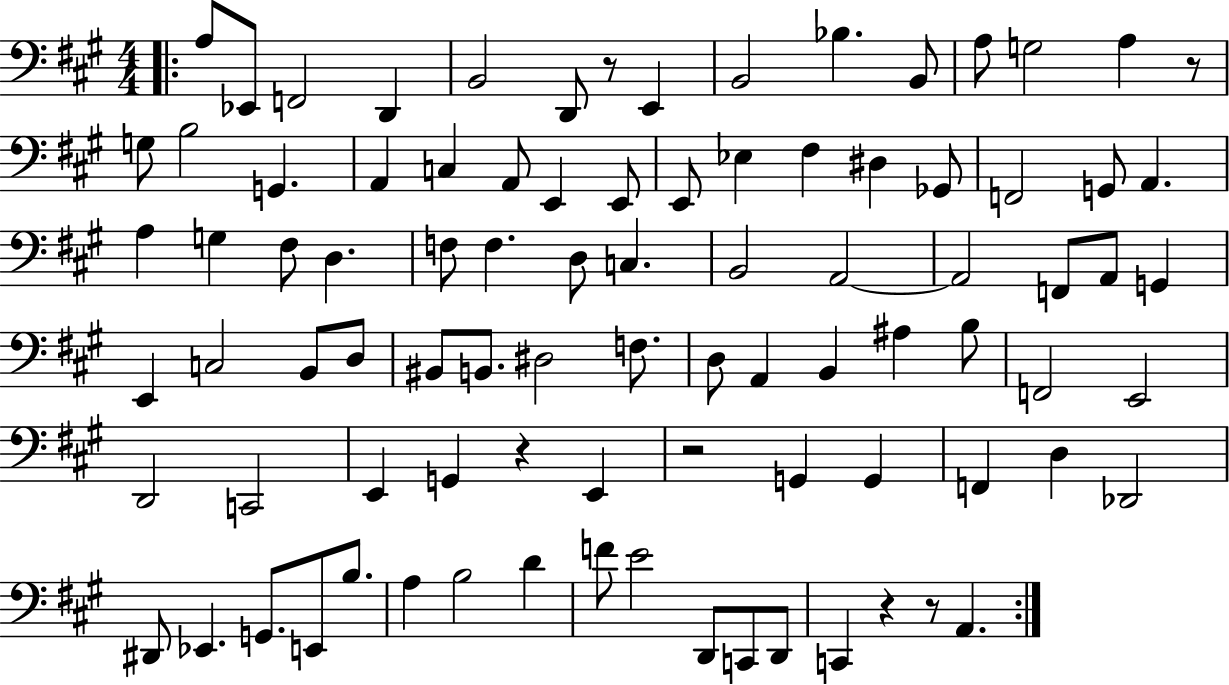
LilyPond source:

{
  \clef bass
  \numericTimeSignature
  \time 4/4
  \key a \major
  \repeat volta 2 { \bar ".|:" a8 ees,8 f,2 d,4 | b,2 d,8 r8 e,4 | b,2 bes4. b,8 | a8 g2 a4 r8 | \break g8 b2 g,4. | a,4 c4 a,8 e,4 e,8 | e,8 ees4 fis4 dis4 ges,8 | f,2 g,8 a,4. | \break a4 g4 fis8 d4. | f8 f4. d8 c4. | b,2 a,2~ | a,2 f,8 a,8 g,4 | \break e,4 c2 b,8 d8 | bis,8 b,8. dis2 f8. | d8 a,4 b,4 ais4 b8 | f,2 e,2 | \break d,2 c,2 | e,4 g,4 r4 e,4 | r2 g,4 g,4 | f,4 d4 des,2 | \break dis,8 ees,4. g,8. e,8 b8. | a4 b2 d'4 | f'8 e'2 d,8 c,8 d,8 | c,4 r4 r8 a,4. | \break }
}